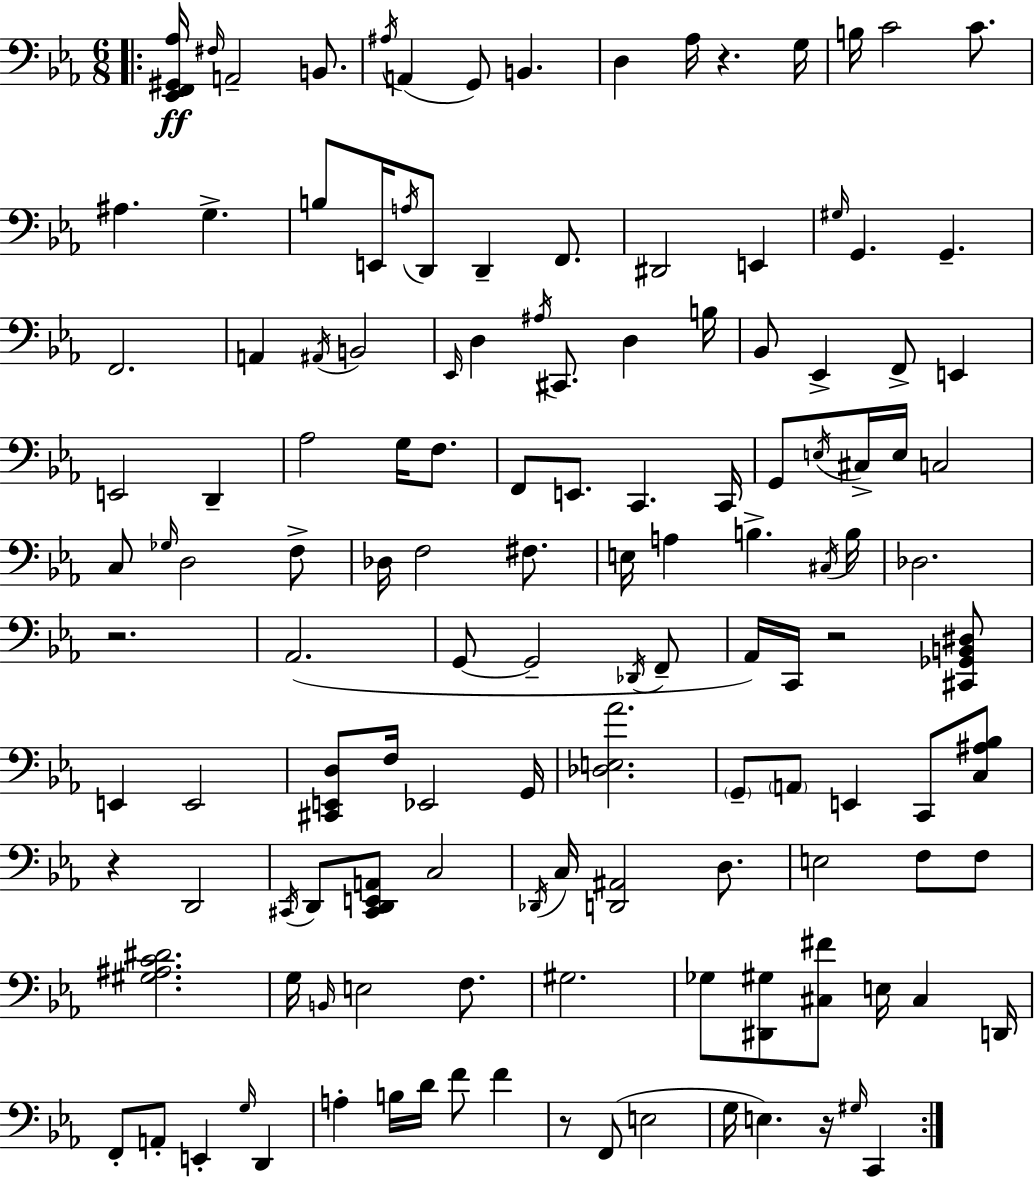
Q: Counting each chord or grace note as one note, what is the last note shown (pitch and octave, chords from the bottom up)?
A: C2